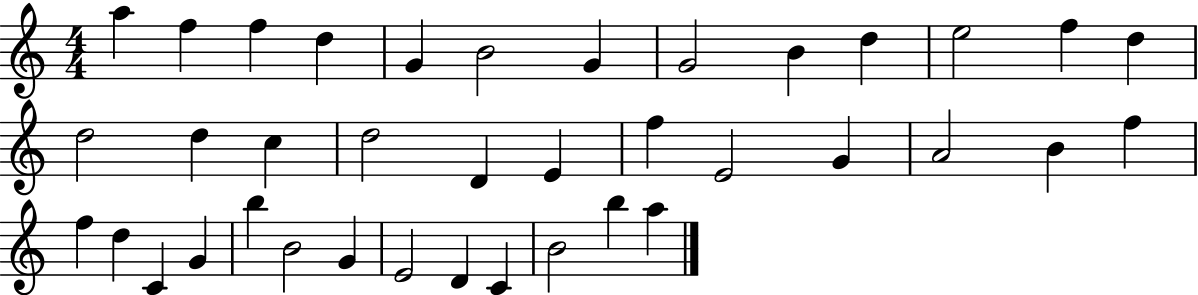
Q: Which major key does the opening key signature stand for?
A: C major